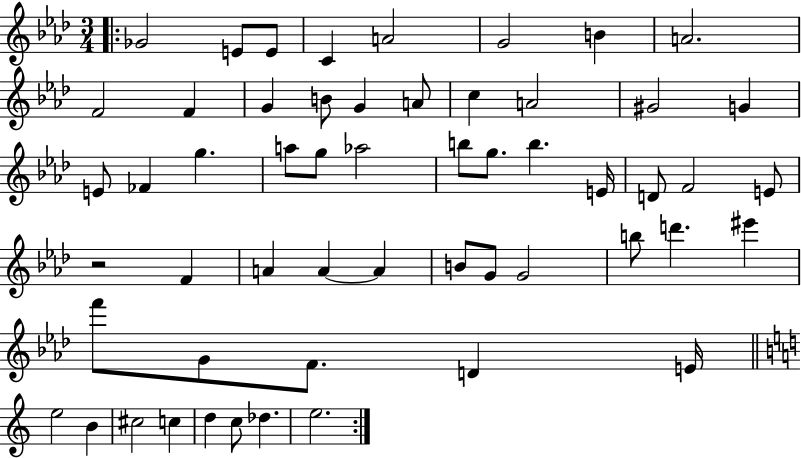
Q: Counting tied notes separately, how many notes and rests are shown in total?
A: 55